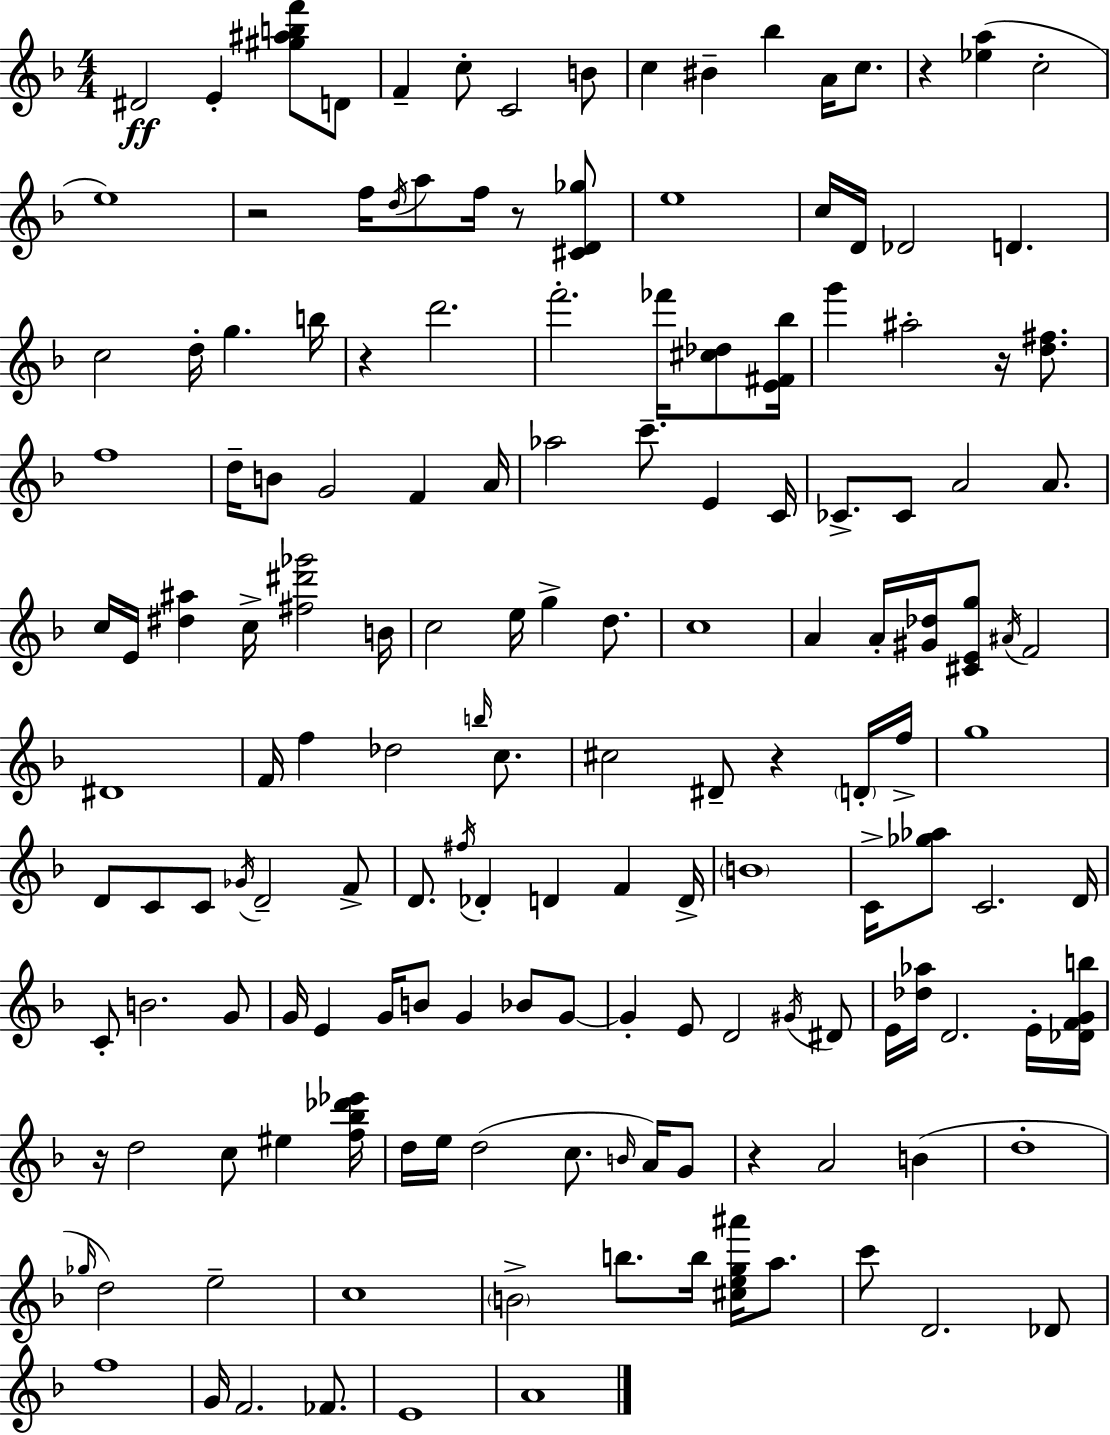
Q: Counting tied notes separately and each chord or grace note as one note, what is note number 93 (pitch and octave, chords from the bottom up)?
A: B4